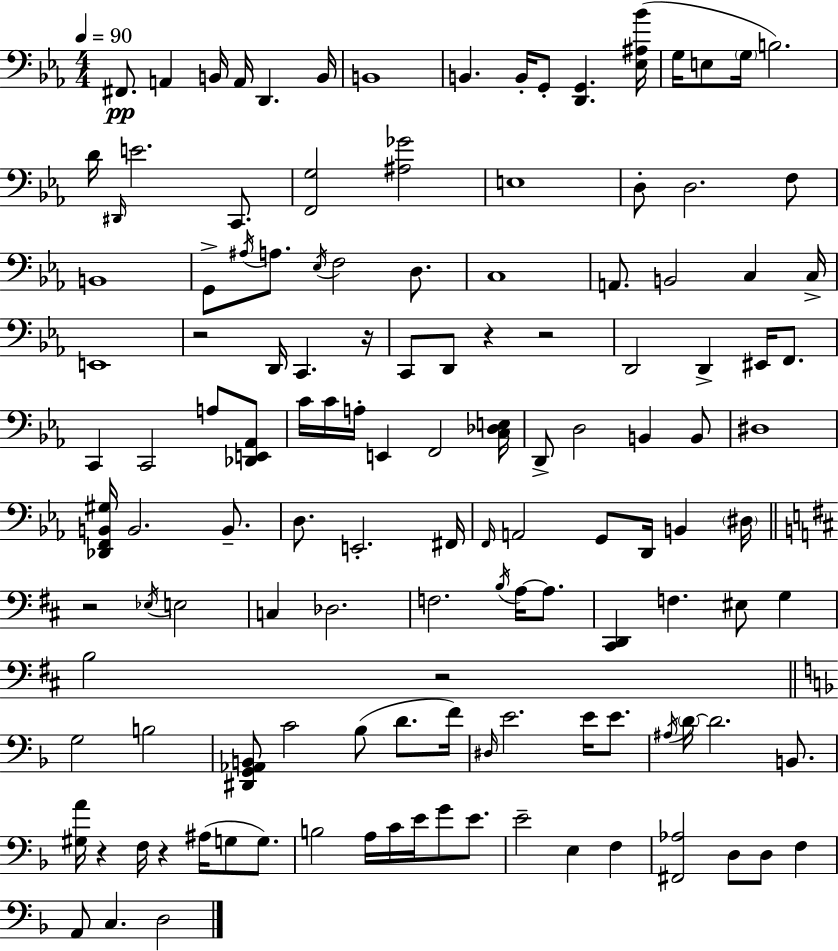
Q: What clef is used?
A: bass